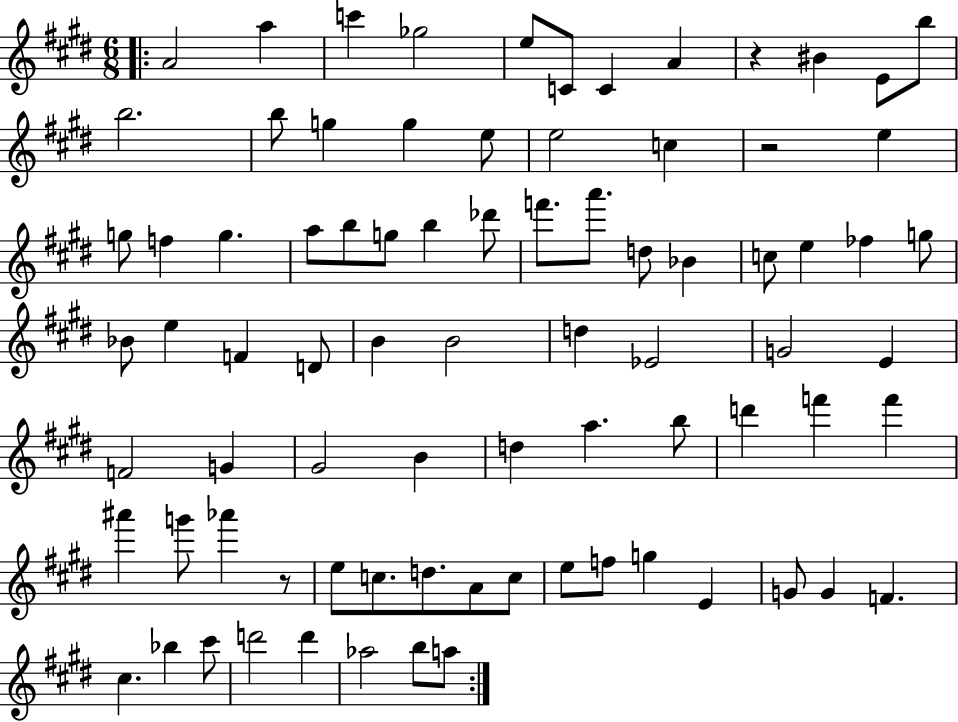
A4/h A5/q C6/q Gb5/h E5/e C4/e C4/q A4/q R/q B#4/q E4/e B5/e B5/h. B5/e G5/q G5/q E5/e E5/h C5/q R/h E5/q G5/e F5/q G5/q. A5/e B5/e G5/e B5/q Db6/e F6/e. A6/e. D5/e Bb4/q C5/e E5/q Fb5/q G5/e Bb4/e E5/q F4/q D4/e B4/q B4/h D5/q Eb4/h G4/h E4/q F4/h G4/q G#4/h B4/q D5/q A5/q. B5/e D6/q F6/q F6/q A#6/q G6/e Ab6/q R/e E5/e C5/e. D5/e. A4/e C5/e E5/e F5/e G5/q E4/q G4/e G4/q F4/q. C#5/q. Bb5/q C#6/e D6/h D6/q Ab5/h B5/e A5/e